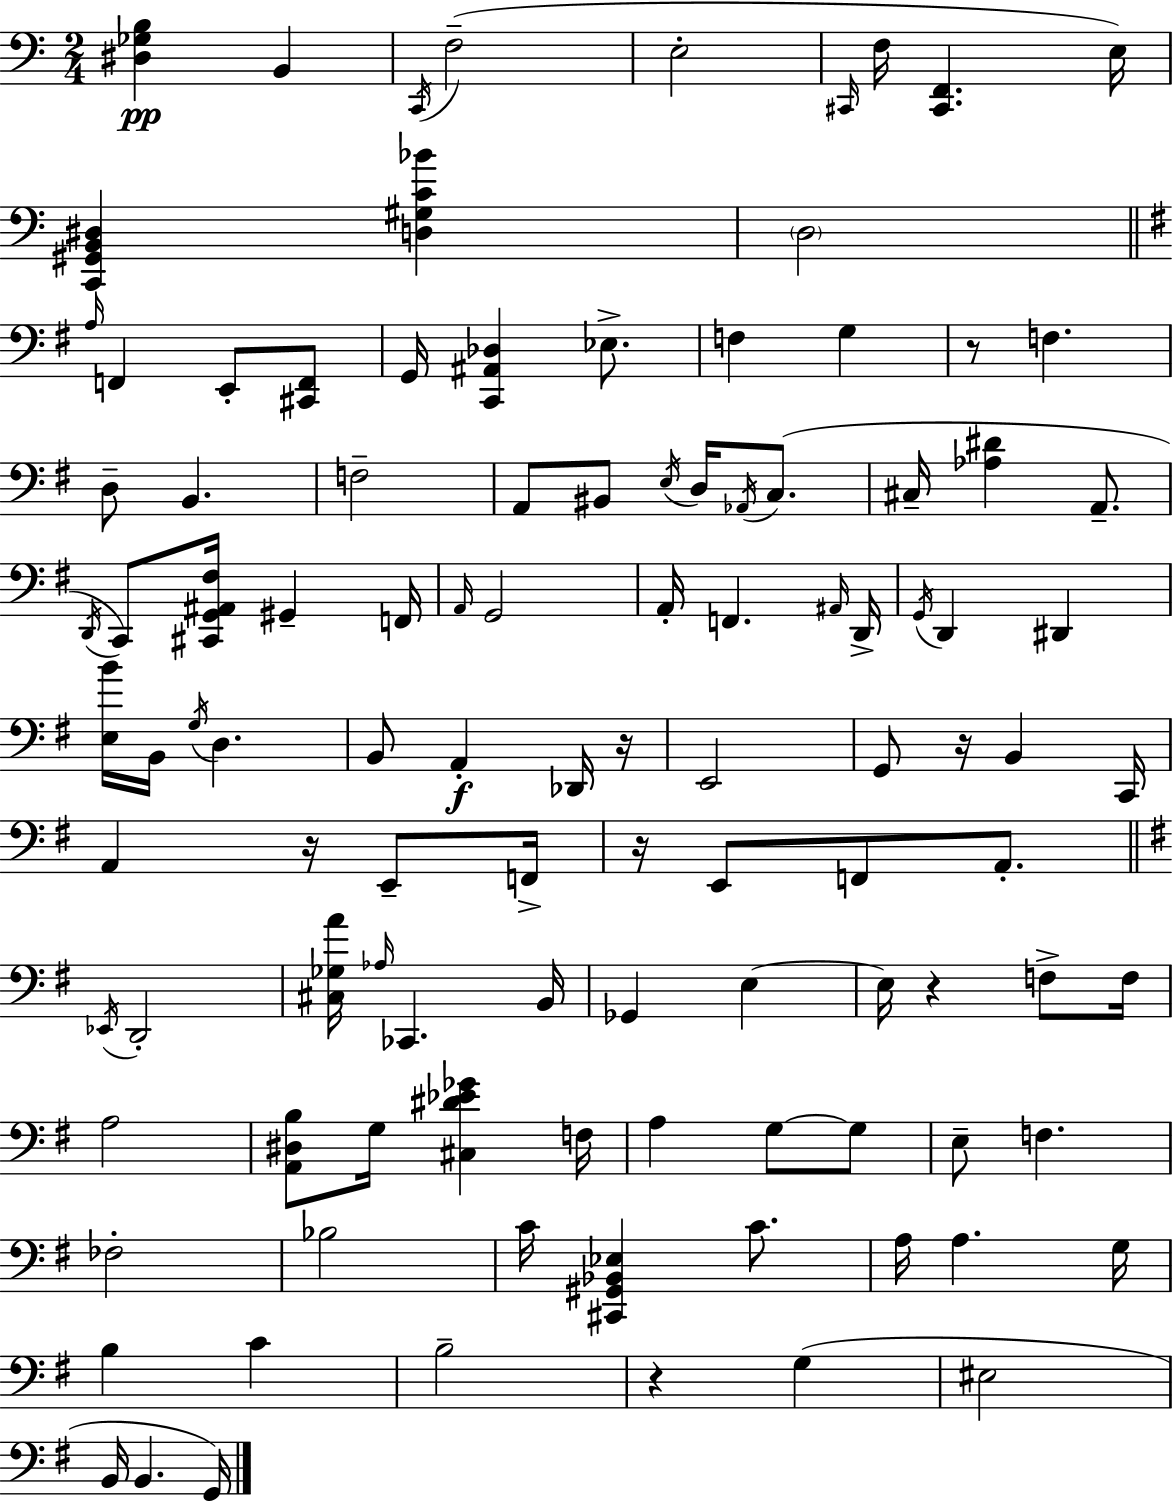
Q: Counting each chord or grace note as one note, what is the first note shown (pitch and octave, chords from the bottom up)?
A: [D#3,Gb3,B3]